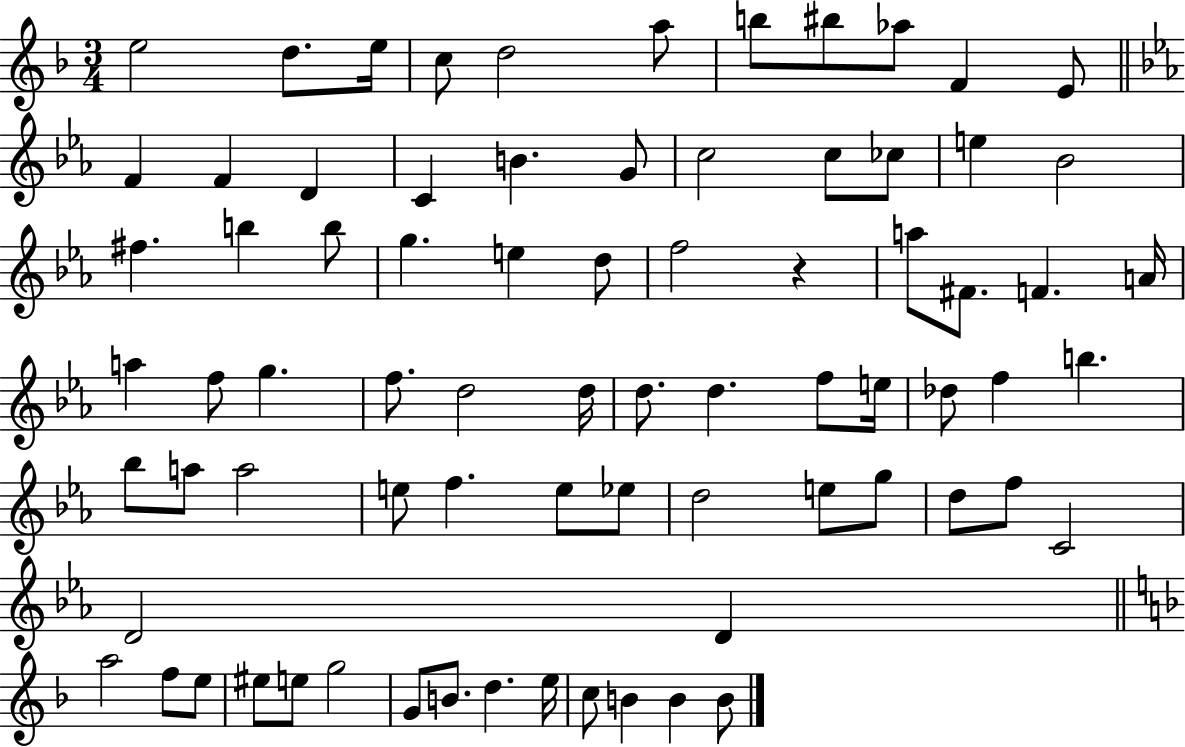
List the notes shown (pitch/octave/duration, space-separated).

E5/h D5/e. E5/s C5/e D5/h A5/e B5/e B#5/e Ab5/e F4/q E4/e F4/q F4/q D4/q C4/q B4/q. G4/e C5/h C5/e Cb5/e E5/q Bb4/h F#5/q. B5/q B5/e G5/q. E5/q D5/e F5/h R/q A5/e F#4/e. F4/q. A4/s A5/q F5/e G5/q. F5/e. D5/h D5/s D5/e. D5/q. F5/e E5/s Db5/e F5/q B5/q. Bb5/e A5/e A5/h E5/e F5/q. E5/e Eb5/e D5/h E5/e G5/e D5/e F5/e C4/h D4/h D4/q A5/h F5/e E5/e E#5/e E5/e G5/h G4/e B4/e. D5/q. E5/s C5/e B4/q B4/q B4/e